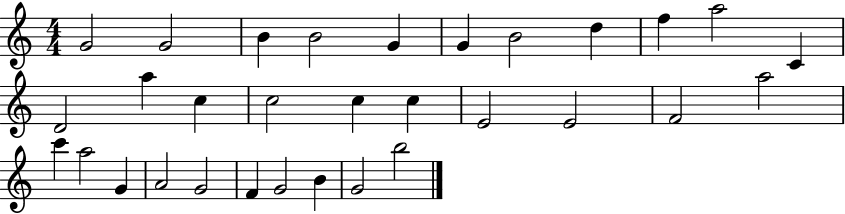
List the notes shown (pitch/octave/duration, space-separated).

G4/h G4/h B4/q B4/h G4/q G4/q B4/h D5/q F5/q A5/h C4/q D4/h A5/q C5/q C5/h C5/q C5/q E4/h E4/h F4/h A5/h C6/q A5/h G4/q A4/h G4/h F4/q G4/h B4/q G4/h B5/h